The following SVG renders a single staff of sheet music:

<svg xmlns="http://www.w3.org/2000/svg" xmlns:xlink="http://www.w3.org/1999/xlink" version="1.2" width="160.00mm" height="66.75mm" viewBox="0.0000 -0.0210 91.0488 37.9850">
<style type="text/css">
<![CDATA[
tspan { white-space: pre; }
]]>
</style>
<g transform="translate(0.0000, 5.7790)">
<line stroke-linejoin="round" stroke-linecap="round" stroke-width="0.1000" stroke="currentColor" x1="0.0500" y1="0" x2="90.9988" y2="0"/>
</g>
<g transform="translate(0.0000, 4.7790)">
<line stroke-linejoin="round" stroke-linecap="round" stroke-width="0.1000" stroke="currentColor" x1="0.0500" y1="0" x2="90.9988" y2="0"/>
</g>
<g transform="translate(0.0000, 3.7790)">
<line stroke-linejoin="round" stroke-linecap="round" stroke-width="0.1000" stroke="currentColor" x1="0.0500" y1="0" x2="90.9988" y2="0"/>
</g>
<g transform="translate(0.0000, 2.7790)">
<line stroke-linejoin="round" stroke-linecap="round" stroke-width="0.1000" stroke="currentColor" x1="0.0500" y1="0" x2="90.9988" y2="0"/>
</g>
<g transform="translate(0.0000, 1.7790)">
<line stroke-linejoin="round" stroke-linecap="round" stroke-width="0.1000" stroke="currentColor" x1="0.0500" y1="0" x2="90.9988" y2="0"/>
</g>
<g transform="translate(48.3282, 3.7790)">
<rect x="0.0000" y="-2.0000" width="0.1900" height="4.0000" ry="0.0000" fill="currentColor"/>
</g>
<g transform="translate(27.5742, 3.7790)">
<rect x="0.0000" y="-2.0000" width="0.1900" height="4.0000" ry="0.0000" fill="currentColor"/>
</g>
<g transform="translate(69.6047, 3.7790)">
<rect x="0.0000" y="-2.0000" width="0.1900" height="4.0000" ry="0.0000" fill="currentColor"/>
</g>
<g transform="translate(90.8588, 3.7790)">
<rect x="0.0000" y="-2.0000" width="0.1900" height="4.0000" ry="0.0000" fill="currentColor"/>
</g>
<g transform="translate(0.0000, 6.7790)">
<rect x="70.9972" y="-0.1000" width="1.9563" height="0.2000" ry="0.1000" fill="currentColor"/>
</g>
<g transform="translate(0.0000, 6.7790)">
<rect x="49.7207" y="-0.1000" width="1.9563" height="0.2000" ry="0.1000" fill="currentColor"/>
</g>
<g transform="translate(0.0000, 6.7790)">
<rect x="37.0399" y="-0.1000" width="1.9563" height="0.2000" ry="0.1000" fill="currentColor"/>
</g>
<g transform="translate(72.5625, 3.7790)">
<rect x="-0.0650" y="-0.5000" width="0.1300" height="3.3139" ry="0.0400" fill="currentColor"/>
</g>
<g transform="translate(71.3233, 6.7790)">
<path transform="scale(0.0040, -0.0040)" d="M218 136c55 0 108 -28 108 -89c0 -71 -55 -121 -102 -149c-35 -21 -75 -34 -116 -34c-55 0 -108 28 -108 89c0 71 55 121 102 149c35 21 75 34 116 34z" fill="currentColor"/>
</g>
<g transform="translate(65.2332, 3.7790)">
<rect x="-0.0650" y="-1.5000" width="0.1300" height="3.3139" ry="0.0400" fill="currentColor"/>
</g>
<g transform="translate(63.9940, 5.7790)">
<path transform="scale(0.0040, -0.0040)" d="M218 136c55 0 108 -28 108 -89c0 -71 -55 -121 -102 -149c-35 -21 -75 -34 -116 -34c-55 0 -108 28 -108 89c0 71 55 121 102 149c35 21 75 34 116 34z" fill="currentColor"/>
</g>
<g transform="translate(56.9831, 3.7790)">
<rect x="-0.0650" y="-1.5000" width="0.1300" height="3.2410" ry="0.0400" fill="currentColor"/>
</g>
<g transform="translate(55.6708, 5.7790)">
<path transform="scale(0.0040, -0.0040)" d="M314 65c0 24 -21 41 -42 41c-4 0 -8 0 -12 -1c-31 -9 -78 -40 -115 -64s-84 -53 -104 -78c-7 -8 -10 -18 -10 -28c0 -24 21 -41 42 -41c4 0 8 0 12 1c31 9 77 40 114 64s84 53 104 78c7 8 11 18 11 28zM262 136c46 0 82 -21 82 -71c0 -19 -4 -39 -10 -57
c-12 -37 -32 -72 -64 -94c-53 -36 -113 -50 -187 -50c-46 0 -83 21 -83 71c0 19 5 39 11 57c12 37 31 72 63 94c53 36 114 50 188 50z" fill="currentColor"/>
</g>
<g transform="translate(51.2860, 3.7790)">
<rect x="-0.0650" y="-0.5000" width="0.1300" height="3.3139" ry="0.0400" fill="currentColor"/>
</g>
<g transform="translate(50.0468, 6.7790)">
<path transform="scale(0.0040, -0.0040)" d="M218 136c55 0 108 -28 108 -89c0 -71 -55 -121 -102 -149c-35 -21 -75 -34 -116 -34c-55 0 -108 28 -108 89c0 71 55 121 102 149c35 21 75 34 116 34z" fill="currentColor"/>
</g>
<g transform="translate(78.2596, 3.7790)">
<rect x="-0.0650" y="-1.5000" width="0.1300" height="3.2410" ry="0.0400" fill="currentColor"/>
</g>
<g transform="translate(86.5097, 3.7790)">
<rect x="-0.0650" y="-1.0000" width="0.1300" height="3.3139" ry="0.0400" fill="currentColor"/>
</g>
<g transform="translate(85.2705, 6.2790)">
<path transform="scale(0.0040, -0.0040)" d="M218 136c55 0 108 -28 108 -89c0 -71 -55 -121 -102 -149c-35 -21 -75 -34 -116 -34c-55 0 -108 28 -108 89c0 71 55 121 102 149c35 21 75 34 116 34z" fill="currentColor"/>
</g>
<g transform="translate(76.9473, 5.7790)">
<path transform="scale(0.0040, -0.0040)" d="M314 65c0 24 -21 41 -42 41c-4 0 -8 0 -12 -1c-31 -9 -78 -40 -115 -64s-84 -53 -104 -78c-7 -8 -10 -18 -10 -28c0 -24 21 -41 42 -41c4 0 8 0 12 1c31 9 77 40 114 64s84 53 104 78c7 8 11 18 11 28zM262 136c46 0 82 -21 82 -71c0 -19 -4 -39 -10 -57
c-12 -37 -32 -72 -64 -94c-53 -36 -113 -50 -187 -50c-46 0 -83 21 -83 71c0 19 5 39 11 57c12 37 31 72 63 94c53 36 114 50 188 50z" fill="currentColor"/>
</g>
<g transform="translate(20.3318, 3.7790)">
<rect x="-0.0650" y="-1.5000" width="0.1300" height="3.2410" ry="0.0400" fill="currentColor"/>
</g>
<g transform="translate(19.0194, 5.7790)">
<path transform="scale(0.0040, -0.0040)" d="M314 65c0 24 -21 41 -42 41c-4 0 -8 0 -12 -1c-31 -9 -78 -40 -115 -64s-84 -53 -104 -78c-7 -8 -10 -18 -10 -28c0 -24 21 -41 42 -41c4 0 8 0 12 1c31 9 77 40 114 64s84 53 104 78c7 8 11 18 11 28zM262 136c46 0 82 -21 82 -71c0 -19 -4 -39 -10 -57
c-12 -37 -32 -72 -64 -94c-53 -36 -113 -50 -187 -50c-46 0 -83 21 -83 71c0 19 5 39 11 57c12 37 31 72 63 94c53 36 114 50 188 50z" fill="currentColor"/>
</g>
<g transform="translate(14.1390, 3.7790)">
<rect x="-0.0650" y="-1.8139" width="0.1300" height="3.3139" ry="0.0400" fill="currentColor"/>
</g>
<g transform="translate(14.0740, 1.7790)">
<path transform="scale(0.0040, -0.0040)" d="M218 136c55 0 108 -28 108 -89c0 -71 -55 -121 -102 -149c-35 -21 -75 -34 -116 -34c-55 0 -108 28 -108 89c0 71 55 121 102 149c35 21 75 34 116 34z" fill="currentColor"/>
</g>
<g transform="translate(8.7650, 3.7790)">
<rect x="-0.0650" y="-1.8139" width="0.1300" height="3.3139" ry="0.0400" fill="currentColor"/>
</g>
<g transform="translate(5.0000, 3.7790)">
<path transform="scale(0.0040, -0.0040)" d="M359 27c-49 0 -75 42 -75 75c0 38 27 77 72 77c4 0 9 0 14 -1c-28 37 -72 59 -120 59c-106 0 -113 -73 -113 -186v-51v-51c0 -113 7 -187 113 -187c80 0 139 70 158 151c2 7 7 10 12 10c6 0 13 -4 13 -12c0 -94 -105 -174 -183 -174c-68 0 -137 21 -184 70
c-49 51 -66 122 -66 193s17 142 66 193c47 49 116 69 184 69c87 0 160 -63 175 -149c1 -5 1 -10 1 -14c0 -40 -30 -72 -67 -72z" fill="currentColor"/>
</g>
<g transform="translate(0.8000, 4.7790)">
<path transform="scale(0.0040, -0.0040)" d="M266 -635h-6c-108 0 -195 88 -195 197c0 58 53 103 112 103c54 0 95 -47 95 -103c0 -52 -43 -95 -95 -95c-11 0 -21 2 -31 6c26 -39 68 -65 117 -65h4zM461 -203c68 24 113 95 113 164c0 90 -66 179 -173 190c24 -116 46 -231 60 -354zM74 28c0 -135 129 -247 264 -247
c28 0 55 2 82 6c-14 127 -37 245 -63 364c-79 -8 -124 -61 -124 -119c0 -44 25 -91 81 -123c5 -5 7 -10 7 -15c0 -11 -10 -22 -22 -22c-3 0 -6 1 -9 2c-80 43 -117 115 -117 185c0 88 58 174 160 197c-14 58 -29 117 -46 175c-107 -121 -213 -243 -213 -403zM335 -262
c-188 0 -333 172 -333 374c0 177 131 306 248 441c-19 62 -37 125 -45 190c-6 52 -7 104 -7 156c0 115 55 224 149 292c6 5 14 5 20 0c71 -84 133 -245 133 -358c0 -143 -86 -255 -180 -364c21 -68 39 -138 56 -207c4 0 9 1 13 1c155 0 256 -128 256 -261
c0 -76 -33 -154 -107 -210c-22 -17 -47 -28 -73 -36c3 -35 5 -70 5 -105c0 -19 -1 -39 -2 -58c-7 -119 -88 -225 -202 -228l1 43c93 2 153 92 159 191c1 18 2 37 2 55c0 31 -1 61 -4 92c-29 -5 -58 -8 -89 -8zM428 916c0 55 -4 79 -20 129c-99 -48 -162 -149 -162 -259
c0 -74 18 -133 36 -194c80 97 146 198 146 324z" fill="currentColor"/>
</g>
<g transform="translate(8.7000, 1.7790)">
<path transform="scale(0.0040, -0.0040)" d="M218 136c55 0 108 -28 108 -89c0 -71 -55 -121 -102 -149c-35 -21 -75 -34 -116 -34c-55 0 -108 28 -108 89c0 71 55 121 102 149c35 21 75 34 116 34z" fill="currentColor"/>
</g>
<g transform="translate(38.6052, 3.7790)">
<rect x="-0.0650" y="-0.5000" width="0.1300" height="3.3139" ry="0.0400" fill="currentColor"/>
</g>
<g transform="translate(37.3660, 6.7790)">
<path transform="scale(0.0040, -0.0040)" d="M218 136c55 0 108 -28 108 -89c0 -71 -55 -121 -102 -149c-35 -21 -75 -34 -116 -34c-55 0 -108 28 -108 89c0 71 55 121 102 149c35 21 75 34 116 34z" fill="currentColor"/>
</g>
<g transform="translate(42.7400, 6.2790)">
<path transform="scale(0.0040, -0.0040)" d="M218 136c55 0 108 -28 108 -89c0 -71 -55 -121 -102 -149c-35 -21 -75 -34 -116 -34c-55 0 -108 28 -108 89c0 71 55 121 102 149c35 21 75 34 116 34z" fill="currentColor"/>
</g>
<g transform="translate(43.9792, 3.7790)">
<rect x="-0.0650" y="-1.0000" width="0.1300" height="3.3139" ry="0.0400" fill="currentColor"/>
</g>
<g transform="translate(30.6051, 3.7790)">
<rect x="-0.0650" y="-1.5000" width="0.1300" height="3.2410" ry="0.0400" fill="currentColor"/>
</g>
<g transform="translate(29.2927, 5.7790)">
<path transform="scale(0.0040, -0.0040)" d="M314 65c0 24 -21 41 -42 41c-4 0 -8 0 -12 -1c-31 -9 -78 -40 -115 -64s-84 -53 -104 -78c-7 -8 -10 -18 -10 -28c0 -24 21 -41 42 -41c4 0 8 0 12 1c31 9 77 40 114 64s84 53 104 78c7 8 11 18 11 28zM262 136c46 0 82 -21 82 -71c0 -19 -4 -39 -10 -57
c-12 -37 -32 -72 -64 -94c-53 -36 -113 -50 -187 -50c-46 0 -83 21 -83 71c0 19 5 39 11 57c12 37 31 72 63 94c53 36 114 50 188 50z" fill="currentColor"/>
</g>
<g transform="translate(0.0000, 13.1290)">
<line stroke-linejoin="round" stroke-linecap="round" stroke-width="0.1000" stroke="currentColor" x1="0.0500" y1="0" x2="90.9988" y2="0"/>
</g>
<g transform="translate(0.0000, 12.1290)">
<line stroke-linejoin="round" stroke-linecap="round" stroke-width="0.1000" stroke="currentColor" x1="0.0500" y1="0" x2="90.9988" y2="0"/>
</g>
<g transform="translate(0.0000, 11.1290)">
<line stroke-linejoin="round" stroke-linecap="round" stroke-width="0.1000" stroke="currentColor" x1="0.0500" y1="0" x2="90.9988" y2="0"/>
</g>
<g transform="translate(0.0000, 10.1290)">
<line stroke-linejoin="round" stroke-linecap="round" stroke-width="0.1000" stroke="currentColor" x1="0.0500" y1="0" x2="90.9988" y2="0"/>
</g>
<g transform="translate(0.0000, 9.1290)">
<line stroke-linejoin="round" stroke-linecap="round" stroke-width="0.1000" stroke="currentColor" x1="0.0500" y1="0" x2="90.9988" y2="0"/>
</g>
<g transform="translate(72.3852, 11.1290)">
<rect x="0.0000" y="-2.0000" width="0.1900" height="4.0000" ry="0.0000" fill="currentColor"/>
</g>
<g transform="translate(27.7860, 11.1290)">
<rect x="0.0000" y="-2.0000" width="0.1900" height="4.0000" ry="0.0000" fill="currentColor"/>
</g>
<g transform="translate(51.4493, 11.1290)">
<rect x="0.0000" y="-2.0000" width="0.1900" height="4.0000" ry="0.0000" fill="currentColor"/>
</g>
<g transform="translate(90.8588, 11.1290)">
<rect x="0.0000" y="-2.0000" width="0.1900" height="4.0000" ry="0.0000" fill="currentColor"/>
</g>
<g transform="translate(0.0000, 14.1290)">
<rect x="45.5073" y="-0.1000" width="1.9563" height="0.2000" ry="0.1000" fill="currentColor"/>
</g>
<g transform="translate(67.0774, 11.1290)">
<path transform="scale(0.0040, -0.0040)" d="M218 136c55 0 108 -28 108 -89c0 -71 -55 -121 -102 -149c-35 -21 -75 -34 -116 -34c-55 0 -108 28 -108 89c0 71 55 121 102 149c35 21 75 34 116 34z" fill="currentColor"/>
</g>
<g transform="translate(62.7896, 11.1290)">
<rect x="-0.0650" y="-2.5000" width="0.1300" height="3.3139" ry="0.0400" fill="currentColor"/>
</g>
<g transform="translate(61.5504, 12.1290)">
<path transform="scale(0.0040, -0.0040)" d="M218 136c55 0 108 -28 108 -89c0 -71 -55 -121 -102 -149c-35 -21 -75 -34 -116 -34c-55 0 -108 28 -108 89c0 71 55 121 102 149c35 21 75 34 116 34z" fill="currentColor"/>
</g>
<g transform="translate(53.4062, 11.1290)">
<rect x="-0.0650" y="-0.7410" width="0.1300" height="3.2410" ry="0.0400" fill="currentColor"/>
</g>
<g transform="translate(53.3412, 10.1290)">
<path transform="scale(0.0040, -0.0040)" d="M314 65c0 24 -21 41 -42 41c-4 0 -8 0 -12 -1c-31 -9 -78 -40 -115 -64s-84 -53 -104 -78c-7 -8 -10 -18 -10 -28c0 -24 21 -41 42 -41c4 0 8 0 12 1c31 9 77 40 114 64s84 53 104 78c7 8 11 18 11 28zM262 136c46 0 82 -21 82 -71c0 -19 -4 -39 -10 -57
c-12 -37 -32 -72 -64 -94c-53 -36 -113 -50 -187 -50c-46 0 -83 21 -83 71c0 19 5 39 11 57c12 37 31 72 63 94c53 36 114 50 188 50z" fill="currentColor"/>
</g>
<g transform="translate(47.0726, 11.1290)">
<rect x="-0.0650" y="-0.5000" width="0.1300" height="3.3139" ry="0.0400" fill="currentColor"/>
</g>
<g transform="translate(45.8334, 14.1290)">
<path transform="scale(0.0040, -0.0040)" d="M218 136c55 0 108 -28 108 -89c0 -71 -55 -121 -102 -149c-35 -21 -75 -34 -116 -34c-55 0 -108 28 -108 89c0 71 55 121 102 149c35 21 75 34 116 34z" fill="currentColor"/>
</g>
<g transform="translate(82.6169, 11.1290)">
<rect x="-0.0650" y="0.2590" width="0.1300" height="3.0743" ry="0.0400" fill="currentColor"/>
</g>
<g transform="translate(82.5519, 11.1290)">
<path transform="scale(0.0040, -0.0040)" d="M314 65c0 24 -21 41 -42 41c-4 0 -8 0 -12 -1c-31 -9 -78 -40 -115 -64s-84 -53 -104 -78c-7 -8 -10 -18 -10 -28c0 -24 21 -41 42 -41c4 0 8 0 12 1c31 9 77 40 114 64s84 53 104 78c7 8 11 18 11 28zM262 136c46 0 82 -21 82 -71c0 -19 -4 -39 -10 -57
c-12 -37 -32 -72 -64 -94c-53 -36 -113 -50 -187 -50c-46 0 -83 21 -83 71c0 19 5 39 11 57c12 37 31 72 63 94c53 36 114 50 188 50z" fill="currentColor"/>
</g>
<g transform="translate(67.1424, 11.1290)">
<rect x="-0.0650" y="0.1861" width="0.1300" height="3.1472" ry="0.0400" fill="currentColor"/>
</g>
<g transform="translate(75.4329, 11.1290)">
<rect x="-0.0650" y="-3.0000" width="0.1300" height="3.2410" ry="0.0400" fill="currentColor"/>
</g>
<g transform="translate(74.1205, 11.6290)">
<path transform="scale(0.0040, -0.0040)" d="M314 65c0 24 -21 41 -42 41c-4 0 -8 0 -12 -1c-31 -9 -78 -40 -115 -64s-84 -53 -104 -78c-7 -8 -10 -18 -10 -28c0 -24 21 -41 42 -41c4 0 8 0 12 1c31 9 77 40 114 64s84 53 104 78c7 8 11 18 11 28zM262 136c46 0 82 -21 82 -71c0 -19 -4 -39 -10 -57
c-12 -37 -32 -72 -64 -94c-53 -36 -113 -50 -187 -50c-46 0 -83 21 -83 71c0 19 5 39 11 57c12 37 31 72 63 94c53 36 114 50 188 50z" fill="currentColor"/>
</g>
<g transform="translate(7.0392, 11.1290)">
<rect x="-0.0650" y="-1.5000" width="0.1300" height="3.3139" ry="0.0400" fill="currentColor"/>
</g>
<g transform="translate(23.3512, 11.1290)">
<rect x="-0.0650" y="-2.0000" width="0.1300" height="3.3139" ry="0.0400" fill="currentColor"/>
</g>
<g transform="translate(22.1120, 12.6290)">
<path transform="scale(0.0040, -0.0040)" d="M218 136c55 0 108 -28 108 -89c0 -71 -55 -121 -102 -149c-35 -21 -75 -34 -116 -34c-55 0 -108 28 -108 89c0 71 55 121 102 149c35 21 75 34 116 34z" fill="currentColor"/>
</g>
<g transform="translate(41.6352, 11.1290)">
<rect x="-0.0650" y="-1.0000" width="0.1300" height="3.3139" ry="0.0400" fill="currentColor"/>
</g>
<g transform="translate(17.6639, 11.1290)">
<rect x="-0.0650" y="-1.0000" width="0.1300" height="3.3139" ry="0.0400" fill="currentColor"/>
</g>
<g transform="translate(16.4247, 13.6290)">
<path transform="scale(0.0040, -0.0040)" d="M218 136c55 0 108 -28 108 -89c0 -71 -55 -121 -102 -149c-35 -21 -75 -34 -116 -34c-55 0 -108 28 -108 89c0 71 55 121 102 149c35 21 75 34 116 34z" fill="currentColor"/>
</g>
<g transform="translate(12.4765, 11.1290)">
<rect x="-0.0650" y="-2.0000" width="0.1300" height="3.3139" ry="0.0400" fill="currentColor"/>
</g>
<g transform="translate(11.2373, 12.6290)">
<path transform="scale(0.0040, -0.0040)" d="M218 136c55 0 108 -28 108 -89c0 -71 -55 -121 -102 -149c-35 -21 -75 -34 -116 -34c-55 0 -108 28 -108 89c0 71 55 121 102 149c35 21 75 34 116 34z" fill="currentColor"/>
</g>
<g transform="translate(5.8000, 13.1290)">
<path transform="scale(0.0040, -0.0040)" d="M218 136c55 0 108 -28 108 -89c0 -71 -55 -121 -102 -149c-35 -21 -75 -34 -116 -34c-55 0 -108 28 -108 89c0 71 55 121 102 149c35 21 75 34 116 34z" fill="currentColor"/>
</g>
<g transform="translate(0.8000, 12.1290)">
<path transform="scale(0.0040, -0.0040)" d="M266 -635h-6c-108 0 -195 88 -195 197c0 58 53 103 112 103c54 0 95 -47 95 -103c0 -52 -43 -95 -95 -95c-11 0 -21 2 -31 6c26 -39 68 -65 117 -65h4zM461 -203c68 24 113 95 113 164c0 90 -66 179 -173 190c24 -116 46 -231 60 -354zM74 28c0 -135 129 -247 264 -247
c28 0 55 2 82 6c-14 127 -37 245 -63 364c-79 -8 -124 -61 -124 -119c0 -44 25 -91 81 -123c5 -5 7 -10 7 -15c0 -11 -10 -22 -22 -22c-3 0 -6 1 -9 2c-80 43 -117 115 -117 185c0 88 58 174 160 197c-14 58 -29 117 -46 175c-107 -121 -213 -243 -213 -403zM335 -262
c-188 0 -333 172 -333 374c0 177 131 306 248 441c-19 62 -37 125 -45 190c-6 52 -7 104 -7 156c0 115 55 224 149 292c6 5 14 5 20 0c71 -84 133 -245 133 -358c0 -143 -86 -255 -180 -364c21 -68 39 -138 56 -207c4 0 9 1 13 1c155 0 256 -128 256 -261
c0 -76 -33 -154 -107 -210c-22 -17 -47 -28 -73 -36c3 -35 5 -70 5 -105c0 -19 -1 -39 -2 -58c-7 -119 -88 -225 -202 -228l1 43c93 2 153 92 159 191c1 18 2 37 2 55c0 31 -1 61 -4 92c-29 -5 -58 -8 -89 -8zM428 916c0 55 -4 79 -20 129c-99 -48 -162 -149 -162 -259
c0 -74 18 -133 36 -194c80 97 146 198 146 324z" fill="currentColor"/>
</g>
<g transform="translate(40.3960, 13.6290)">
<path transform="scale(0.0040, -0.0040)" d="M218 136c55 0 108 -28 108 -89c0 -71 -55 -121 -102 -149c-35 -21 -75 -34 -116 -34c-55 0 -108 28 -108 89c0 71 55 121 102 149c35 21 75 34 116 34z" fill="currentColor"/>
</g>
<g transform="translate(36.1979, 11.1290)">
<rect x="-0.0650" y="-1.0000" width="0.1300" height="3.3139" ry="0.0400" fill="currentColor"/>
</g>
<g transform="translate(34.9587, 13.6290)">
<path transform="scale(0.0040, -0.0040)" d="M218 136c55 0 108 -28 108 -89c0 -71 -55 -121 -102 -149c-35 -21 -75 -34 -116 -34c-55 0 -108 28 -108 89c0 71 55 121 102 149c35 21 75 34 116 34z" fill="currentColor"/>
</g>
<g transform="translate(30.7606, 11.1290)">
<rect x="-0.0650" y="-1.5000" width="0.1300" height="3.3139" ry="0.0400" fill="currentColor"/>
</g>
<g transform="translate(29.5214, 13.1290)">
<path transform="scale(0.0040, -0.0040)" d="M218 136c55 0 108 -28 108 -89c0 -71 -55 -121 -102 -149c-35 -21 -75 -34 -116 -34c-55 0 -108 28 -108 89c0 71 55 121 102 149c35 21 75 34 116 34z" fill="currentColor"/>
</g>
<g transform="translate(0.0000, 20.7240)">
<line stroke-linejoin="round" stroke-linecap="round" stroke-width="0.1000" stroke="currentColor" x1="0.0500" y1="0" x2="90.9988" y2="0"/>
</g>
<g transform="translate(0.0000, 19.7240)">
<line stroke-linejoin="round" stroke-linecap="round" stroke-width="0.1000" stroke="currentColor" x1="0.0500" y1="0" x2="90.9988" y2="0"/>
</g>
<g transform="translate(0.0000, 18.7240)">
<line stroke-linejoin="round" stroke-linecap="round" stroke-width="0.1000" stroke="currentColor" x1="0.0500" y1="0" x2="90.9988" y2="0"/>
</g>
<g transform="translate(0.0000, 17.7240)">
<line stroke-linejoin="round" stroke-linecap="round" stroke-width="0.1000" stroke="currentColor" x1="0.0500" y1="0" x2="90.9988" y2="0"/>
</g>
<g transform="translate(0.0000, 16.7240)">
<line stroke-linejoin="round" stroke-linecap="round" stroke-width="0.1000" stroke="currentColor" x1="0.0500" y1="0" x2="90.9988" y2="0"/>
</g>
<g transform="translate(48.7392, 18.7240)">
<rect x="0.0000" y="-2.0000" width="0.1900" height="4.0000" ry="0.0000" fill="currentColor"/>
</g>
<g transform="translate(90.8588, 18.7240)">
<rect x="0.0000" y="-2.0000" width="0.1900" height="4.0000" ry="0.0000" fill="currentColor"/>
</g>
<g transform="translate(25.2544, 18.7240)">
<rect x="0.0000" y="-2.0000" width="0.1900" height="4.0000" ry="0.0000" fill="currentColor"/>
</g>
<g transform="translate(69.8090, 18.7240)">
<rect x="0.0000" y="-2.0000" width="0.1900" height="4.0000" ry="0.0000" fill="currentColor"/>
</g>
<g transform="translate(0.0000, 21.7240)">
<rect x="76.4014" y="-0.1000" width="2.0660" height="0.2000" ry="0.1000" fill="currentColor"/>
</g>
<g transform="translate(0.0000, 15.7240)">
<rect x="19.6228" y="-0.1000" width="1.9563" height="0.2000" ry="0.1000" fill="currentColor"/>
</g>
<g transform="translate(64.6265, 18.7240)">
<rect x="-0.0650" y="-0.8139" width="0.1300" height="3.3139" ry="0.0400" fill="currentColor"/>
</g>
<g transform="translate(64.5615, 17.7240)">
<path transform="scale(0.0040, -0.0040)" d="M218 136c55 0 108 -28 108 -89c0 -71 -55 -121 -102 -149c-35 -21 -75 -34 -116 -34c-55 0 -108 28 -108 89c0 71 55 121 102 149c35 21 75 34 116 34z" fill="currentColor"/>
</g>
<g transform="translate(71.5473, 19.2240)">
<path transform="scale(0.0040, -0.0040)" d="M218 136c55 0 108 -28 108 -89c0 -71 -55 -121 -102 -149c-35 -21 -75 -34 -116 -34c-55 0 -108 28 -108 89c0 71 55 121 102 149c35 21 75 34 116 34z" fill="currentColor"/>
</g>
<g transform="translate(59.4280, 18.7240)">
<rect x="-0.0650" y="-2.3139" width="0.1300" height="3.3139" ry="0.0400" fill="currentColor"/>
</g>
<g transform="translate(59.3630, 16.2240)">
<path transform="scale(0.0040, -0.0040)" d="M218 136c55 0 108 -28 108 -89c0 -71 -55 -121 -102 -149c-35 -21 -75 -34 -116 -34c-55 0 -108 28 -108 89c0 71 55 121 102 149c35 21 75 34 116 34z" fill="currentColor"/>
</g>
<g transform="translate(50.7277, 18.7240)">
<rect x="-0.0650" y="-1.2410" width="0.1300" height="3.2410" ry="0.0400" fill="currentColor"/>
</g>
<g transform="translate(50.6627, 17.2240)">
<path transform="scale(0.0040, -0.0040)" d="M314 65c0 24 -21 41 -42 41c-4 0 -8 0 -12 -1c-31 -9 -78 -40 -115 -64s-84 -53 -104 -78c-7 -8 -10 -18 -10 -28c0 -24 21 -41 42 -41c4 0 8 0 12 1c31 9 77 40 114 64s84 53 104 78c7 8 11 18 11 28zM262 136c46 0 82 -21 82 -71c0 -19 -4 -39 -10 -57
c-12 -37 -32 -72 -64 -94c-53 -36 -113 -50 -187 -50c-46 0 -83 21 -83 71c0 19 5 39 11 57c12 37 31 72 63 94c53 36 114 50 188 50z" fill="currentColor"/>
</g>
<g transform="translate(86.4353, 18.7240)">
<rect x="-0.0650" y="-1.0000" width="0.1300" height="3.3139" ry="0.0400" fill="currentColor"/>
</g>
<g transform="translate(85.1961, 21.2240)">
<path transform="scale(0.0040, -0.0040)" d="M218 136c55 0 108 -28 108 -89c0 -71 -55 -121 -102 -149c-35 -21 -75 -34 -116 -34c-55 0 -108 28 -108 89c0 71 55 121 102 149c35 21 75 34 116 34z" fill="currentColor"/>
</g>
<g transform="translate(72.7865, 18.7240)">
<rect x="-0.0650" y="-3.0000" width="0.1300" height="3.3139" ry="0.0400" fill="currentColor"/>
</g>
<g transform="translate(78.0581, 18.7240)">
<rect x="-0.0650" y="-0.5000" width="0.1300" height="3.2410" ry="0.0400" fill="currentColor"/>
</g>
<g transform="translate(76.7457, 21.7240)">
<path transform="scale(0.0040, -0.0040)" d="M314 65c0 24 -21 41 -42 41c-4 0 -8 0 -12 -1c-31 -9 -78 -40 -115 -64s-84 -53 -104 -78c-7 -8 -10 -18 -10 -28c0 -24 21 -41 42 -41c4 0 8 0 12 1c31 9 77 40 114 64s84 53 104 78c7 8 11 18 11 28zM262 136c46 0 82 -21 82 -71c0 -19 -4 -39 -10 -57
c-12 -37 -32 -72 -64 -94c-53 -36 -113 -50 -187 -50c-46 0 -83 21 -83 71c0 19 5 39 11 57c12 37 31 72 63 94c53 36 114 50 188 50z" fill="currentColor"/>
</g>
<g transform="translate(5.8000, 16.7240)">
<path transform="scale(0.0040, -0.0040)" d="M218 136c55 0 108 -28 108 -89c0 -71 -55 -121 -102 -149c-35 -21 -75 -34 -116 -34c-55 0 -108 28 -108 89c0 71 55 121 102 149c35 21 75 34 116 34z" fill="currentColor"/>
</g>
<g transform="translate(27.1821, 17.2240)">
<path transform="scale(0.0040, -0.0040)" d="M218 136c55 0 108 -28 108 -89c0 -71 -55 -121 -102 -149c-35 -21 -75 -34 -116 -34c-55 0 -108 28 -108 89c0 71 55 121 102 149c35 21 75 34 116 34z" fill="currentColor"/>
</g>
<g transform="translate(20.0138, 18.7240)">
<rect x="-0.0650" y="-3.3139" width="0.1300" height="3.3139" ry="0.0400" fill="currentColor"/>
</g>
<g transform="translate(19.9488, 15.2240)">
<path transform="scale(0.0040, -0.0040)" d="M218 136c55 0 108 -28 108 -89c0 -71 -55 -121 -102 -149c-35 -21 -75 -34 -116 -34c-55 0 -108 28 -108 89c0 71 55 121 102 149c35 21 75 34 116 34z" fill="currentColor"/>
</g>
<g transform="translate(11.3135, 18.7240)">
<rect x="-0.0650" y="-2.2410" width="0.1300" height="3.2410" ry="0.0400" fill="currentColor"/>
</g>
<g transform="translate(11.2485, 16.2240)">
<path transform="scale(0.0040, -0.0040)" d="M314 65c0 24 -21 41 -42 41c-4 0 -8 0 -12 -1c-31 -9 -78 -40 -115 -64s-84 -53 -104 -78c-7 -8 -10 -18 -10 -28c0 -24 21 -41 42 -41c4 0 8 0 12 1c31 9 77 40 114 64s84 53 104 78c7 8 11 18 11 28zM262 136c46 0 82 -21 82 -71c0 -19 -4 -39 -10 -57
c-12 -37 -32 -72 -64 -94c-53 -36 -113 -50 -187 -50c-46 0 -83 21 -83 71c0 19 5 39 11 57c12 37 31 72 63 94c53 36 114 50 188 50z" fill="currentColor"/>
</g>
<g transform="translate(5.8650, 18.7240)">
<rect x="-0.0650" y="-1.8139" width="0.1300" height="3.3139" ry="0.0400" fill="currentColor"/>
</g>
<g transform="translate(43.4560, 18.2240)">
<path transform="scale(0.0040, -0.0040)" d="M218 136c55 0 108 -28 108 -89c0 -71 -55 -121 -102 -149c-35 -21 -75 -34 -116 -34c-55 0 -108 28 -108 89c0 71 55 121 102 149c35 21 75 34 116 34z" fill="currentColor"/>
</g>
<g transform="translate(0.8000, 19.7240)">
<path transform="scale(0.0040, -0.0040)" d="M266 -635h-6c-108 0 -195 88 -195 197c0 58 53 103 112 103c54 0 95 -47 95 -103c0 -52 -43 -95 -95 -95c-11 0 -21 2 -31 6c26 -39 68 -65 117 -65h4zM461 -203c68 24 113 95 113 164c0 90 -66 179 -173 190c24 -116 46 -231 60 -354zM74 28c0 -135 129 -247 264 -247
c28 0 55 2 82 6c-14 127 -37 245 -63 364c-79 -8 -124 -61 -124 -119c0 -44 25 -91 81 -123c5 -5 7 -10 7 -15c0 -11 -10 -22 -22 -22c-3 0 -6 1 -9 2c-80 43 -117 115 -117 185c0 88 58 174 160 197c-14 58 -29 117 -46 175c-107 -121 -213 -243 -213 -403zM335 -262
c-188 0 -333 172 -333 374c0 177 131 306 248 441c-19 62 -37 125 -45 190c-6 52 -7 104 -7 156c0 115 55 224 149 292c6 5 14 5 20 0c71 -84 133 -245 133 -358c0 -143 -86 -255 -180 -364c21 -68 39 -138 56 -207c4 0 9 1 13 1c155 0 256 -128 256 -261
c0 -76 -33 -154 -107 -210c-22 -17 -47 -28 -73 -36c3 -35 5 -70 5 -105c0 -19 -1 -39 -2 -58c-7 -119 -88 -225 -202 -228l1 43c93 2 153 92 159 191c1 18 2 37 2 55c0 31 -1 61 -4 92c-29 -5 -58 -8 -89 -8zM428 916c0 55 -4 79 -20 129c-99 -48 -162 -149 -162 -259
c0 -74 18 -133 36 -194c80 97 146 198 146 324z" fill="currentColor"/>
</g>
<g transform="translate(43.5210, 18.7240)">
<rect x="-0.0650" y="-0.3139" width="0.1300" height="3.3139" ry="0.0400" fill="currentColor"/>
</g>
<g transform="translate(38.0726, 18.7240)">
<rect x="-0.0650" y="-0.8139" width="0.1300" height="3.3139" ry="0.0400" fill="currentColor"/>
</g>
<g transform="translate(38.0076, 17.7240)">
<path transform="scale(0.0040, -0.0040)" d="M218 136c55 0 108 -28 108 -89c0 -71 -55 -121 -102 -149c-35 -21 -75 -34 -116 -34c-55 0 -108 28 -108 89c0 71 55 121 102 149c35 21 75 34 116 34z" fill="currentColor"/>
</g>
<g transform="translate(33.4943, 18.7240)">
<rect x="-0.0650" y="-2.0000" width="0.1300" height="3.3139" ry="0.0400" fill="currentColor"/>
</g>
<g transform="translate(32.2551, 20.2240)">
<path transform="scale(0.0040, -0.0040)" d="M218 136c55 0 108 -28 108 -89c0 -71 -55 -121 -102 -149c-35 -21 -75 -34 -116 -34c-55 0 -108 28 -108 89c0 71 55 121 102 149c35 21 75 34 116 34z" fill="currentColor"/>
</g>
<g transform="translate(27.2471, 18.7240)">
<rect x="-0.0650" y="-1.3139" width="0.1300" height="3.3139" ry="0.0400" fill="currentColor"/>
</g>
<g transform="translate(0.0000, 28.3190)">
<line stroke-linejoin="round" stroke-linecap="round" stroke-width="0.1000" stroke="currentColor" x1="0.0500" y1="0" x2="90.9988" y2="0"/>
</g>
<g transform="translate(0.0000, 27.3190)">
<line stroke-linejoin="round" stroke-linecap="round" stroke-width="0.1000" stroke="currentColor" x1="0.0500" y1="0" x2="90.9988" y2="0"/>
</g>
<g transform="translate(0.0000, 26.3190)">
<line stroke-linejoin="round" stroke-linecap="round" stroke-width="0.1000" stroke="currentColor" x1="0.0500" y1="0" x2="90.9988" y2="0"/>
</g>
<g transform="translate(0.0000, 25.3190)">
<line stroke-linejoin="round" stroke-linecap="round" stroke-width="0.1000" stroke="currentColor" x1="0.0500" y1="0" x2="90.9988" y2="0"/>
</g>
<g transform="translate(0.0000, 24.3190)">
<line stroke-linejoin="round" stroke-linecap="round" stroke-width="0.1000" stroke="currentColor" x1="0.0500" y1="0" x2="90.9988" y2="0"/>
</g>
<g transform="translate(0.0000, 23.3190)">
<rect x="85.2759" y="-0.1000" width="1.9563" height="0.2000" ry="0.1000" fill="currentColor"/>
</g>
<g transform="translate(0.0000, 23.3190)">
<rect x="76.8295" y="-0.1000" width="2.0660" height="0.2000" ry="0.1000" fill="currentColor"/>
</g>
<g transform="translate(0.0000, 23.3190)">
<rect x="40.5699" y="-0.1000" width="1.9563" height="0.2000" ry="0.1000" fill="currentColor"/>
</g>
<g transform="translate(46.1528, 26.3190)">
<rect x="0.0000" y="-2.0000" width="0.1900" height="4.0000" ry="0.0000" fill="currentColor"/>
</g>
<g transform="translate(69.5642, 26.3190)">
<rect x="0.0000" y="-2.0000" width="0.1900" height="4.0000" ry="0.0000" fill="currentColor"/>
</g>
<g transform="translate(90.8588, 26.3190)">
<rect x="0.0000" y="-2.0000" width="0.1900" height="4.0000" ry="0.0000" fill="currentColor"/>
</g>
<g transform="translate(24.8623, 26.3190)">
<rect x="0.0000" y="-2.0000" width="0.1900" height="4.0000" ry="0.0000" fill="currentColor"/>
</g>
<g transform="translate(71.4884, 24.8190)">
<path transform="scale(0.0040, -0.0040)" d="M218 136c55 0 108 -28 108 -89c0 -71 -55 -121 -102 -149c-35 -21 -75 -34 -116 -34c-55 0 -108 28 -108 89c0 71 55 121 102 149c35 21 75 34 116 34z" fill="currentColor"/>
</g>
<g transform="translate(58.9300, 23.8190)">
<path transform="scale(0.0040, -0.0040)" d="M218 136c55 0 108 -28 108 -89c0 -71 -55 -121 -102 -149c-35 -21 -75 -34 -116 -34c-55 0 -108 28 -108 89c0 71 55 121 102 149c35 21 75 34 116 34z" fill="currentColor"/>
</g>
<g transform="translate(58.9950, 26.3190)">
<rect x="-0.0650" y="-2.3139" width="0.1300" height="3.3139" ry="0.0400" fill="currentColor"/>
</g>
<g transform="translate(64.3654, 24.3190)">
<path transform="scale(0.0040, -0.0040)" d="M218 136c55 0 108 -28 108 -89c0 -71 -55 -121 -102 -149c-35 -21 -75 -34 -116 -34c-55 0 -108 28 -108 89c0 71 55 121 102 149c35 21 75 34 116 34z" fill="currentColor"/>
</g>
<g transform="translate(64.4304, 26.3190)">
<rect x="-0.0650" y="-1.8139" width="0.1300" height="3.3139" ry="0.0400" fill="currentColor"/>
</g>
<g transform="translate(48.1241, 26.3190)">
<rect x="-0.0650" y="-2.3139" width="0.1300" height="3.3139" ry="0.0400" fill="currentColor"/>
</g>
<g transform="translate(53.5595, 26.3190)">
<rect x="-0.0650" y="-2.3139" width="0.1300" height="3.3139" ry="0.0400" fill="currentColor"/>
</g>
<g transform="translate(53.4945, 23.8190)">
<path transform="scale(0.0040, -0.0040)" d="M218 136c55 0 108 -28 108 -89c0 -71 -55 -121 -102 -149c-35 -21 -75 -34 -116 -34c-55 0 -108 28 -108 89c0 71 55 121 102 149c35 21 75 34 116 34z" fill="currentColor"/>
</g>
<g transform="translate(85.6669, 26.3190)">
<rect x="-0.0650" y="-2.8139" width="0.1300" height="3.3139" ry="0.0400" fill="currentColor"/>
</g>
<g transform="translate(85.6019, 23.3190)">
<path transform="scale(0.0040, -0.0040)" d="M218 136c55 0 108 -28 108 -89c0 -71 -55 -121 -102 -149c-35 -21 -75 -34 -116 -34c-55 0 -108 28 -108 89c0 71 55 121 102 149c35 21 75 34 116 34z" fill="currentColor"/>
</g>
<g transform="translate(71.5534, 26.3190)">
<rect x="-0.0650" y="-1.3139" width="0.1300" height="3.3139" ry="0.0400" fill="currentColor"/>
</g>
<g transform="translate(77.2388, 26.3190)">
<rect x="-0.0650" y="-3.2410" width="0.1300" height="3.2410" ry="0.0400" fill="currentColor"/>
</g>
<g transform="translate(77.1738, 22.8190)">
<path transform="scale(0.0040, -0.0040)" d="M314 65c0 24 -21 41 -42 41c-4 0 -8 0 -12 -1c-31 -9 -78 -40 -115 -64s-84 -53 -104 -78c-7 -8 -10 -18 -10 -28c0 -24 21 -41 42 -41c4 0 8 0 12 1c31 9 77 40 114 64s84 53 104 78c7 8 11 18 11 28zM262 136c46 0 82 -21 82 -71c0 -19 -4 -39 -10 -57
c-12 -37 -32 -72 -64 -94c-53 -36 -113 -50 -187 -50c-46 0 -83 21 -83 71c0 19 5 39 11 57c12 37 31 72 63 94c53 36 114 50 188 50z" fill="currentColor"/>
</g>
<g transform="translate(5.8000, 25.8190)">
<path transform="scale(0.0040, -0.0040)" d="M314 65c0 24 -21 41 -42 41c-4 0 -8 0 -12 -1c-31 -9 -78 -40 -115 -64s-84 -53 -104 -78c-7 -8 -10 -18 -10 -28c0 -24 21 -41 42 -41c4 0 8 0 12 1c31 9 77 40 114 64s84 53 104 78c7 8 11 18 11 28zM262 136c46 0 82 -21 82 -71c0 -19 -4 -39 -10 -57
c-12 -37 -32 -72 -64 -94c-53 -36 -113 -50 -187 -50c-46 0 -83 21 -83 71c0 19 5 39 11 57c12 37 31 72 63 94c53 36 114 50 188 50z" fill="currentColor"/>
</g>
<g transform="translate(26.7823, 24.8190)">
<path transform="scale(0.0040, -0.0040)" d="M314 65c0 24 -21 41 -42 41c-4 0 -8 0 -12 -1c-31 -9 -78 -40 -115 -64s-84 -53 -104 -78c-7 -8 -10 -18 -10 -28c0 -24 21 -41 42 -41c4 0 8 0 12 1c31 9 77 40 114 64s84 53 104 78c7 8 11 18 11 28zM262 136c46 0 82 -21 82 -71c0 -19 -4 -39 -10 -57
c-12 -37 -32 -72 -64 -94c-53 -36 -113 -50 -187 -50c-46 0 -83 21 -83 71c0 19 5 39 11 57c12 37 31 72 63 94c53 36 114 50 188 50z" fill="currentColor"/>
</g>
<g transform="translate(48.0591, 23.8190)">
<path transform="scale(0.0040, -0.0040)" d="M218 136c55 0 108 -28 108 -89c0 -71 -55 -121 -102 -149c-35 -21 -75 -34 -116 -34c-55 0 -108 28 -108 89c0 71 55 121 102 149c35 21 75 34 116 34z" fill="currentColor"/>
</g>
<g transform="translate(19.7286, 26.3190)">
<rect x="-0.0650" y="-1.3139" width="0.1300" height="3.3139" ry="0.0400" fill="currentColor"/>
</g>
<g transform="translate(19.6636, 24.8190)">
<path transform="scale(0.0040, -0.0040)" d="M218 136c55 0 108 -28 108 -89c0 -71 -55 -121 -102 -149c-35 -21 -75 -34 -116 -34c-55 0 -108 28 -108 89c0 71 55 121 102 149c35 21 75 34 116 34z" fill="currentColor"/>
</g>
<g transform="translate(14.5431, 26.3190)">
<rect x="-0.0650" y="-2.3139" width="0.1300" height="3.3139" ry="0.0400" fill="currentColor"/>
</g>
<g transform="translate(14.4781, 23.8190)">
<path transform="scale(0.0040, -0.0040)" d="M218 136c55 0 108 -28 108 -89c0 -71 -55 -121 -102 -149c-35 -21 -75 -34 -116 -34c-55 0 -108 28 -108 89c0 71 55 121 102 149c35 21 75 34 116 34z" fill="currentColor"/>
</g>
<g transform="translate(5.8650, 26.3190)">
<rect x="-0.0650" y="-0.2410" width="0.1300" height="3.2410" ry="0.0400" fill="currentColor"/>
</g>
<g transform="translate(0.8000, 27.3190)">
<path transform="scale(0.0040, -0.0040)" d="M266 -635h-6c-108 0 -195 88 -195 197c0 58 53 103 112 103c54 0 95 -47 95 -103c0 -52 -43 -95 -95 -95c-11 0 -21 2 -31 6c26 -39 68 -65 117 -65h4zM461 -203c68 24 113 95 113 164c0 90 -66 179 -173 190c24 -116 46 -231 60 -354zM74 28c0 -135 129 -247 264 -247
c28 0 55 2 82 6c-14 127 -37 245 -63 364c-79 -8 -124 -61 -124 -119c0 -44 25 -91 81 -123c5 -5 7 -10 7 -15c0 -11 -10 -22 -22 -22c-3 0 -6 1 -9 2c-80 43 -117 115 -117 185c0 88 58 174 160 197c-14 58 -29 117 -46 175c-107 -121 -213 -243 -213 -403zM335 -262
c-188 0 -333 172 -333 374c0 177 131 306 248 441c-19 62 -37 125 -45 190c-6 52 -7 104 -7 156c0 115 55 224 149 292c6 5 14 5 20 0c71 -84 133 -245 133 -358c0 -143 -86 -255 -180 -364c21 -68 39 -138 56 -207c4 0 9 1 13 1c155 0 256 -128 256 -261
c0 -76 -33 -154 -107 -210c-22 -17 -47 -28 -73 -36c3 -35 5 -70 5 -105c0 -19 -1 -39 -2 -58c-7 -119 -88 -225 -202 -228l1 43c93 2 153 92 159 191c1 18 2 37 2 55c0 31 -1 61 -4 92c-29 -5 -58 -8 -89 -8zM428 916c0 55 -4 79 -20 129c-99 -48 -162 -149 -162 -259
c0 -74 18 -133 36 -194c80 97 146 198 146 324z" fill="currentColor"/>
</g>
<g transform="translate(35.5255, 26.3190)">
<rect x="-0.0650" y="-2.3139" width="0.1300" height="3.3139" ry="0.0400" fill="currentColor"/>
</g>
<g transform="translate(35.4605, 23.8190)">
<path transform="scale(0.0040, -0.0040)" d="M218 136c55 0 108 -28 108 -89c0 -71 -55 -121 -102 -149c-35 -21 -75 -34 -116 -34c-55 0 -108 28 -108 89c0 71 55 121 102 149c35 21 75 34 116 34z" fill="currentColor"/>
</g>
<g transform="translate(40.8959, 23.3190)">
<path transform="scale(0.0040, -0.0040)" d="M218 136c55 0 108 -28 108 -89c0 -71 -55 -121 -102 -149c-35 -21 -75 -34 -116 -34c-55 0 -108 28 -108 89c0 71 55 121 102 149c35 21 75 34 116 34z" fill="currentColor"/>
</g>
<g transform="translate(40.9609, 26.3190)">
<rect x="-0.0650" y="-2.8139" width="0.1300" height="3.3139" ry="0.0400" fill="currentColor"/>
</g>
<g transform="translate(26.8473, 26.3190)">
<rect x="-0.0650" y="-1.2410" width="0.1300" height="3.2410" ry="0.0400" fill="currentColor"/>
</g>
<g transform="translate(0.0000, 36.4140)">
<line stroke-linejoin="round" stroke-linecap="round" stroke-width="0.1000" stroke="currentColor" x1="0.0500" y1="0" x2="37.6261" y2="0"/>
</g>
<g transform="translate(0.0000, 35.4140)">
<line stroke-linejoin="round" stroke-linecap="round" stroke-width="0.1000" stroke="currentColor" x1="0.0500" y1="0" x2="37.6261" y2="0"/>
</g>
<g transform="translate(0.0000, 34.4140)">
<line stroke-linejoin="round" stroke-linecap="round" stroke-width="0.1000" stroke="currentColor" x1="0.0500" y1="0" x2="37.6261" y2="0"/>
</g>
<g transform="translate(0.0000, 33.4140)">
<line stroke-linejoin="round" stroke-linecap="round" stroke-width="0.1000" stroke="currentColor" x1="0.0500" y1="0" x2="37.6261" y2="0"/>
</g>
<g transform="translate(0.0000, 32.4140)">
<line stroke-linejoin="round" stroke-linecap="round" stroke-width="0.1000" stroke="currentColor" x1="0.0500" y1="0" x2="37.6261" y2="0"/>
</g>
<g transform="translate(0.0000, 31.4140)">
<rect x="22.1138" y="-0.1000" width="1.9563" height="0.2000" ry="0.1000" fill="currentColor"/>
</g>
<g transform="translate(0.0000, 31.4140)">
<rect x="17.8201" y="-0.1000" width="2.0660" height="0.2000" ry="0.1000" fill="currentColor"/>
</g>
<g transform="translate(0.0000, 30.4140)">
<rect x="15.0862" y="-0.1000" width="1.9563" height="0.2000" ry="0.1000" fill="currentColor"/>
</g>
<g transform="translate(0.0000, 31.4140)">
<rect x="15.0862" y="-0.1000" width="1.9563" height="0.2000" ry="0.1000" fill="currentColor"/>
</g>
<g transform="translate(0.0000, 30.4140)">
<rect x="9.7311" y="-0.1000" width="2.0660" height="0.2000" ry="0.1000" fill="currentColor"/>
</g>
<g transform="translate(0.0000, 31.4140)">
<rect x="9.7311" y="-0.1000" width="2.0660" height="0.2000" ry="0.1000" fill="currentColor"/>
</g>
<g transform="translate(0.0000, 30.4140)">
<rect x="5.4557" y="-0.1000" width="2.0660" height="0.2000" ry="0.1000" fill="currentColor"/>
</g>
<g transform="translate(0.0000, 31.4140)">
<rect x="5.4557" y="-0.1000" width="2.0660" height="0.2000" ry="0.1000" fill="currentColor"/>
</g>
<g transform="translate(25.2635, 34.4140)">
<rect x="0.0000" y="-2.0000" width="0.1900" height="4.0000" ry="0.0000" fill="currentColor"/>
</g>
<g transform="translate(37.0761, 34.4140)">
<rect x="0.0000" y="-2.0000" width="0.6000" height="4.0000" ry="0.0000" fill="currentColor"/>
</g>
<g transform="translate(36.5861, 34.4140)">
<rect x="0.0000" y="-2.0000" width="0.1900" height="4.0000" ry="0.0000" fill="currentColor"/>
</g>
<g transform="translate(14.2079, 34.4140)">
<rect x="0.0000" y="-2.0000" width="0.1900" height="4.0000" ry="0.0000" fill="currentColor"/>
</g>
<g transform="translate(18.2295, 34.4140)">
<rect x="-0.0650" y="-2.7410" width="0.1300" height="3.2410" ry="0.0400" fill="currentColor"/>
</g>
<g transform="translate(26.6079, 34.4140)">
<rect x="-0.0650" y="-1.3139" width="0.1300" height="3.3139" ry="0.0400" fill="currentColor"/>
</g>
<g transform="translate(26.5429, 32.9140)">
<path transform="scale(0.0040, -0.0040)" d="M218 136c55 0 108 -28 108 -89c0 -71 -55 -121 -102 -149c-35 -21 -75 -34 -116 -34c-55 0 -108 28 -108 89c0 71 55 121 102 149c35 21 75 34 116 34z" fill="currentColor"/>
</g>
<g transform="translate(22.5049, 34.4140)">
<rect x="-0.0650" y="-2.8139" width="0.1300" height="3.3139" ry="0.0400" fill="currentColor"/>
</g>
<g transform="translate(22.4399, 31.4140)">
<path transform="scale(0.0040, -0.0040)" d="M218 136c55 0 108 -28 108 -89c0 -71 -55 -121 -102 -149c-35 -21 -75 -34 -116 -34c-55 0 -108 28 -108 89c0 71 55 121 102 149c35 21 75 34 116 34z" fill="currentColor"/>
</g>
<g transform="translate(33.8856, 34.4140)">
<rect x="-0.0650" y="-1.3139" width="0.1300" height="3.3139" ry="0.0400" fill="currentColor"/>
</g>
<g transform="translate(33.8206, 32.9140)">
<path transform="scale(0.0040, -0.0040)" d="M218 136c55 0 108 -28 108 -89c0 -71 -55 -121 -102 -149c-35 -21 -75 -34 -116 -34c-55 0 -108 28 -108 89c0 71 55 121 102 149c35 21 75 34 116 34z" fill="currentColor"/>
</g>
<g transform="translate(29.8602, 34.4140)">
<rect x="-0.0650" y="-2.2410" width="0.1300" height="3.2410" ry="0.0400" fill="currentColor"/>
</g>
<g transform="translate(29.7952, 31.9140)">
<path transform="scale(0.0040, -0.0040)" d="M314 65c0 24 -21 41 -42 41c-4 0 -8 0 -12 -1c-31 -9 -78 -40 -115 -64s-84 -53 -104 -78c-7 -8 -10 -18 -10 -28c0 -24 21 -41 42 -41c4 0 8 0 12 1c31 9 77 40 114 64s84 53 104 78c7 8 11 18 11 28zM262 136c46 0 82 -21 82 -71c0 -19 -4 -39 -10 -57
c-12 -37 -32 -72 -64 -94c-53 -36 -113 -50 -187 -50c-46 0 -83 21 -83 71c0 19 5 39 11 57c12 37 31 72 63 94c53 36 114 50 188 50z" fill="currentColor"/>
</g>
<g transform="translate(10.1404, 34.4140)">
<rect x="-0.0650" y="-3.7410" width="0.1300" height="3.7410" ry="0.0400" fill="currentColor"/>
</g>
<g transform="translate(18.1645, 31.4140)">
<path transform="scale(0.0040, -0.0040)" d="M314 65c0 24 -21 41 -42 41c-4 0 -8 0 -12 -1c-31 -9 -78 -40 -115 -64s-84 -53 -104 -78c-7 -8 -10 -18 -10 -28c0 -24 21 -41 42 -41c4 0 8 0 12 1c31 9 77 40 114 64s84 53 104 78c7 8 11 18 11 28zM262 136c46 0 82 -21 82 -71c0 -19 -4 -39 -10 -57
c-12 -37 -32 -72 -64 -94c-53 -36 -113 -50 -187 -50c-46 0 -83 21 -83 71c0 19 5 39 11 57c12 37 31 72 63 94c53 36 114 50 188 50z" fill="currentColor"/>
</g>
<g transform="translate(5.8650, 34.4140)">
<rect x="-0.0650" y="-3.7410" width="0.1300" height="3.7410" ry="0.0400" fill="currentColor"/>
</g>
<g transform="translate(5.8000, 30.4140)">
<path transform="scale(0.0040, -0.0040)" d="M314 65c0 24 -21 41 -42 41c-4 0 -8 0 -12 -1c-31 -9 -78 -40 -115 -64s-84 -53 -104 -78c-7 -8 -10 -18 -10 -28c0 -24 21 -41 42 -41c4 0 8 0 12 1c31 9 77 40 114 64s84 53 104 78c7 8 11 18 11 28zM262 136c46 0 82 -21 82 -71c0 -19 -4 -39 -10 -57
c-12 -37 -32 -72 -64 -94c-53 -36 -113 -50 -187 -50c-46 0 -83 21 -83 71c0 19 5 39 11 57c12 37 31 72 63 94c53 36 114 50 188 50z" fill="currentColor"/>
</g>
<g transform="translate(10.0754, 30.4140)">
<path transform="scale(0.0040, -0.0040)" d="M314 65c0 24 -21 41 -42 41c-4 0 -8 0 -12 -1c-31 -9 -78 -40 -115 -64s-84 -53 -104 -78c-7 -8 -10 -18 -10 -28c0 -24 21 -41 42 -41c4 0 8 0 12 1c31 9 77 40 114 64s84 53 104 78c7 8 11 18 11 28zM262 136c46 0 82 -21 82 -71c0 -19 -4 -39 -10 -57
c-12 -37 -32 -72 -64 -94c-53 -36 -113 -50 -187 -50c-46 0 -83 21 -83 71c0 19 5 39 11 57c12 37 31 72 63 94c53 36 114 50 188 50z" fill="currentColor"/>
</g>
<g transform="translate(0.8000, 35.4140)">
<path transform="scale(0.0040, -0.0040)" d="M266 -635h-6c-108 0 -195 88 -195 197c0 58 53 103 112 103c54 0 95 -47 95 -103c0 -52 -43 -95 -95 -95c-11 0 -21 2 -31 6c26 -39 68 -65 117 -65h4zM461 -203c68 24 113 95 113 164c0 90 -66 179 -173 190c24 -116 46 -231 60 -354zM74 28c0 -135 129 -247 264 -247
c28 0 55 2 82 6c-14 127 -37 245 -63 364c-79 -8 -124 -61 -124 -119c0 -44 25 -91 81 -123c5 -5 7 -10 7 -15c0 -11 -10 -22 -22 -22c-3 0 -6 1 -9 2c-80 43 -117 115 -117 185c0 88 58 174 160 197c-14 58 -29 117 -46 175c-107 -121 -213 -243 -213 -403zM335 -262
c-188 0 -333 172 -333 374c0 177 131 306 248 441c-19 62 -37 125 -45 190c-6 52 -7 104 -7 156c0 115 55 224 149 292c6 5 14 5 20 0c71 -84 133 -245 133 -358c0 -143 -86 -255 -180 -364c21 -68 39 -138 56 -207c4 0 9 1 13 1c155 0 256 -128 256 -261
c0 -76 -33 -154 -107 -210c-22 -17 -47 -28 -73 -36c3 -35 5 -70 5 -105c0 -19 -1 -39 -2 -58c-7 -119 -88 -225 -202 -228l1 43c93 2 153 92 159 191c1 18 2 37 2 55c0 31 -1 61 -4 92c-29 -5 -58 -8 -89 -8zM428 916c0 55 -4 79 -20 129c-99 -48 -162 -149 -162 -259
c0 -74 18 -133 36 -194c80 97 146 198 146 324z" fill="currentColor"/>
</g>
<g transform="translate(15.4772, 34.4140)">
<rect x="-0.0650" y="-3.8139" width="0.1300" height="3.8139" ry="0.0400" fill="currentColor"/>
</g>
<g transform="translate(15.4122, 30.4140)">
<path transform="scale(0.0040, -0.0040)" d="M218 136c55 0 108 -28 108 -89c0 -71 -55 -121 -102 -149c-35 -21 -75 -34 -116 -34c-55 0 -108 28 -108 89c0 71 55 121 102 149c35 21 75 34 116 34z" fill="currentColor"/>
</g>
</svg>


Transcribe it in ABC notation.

X:1
T:
M:C
L:1/8
K:C
f2 f2 E4 | E4 C2 D2 | C2 E4 E2 | C2 E4 D2 |
E2 F2 D2 F2 | E2 D2 D2 C2 | d4 G2 B2 | A4 B4 |
f2 g4 b2 | e2 F2 d2 c2 | e4 g2 d2 | A2 C4 D2 |
c4 g2 e2 | e4 g2 a2 | g2 g2 g2 f2 | e2 b4 a2 |
c'4 c'4 | c'2 a4 a2 | e2 g4 e2 |]